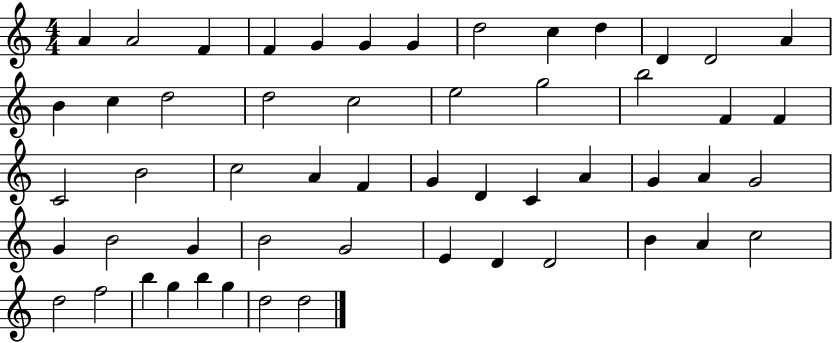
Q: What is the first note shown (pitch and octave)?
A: A4